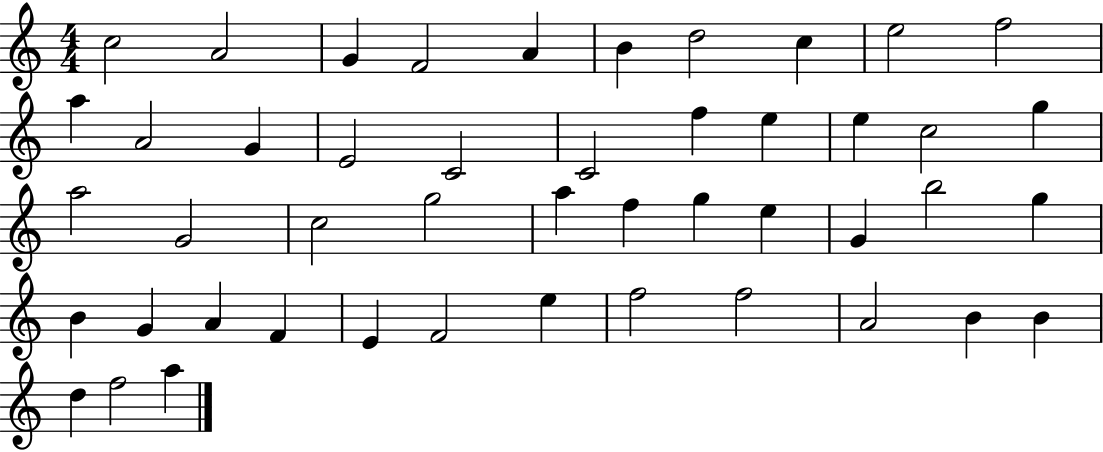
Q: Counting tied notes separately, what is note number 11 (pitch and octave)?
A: A5